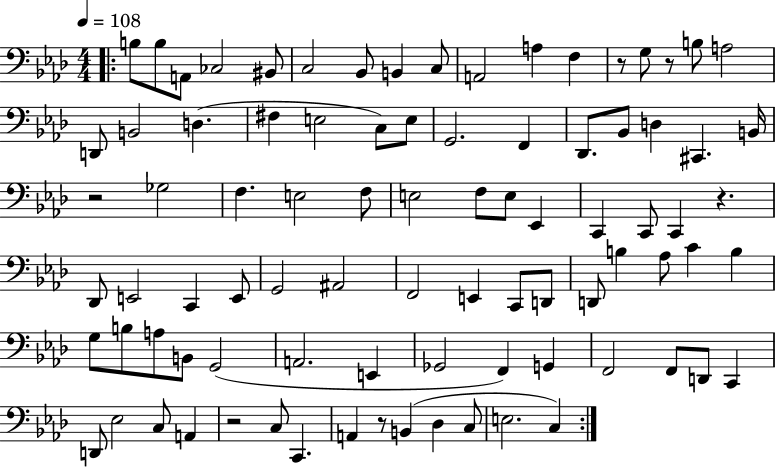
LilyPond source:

{
  \clef bass
  \numericTimeSignature
  \time 4/4
  \key aes \major
  \tempo 4 = 108
  \repeat volta 2 { \bar ".|:" b8 b8 a,8 ces2 bis,8 | c2 bes,8 b,4 c8 | a,2 a4 f4 | r8 g8 r8 b8 a2 | \break d,8 b,2 d4.( | fis4 e2 c8) e8 | g,2. f,4 | des,8. bes,8 d4 cis,4. b,16 | \break r2 ges2 | f4. e2 f8 | e2 f8 e8 ees,4 | c,4 c,8 c,4 r4. | \break des,8 e,2 c,4 e,8 | g,2 ais,2 | f,2 e,4 c,8 d,8 | d,8 b4 aes8 c'4 b4 | \break g8 b8 a8 b,8 g,2( | a,2. e,4 | ges,2 f,4) g,4 | f,2 f,8 d,8 c,4 | \break d,8 ees2 c8 a,4 | r2 c8 c,4. | a,4 r8 b,4( des4 c8 | e2. c4) | \break }
}